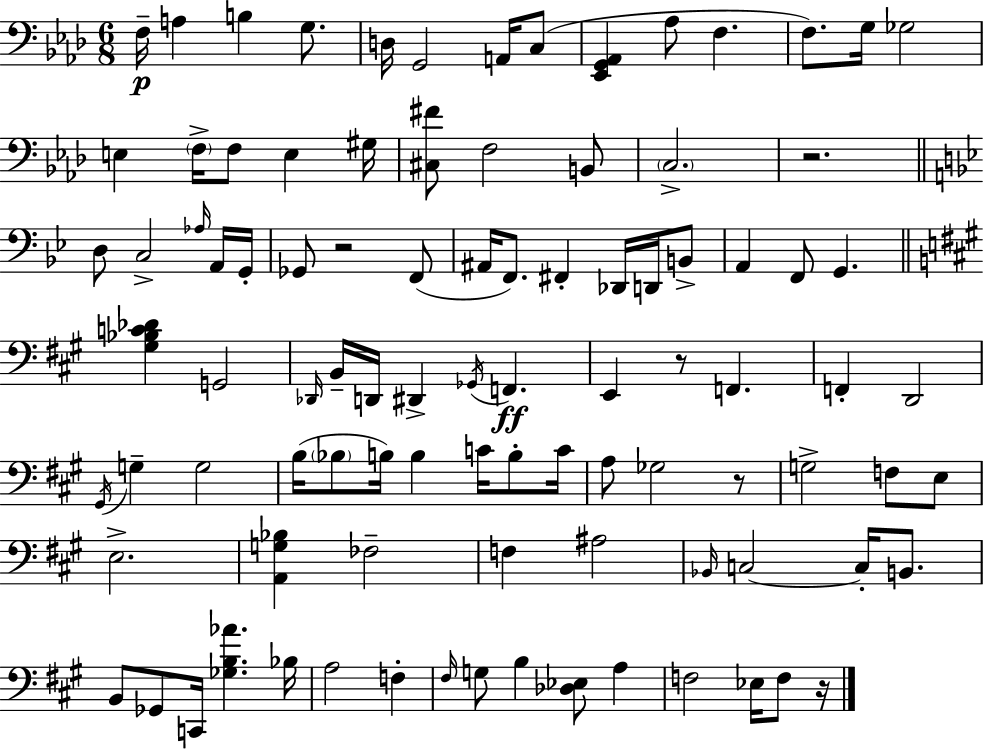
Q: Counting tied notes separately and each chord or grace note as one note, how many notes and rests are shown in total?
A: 95